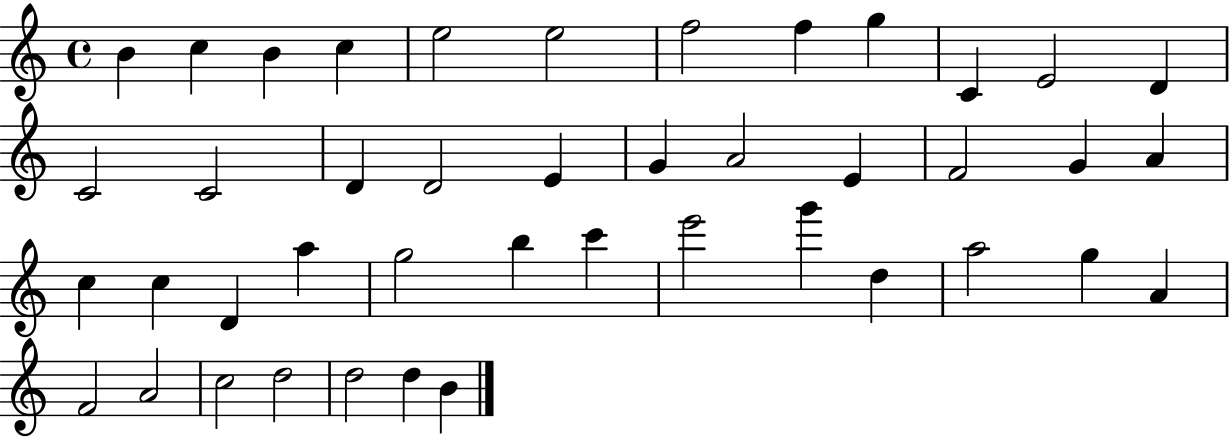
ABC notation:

X:1
T:
M:C
L:1/8
K:C
B2 c2 B2 c2 | e4 e4 | f4 f2 g2 | C2 E4 D2 |
C4 C4 | D2 D4 E2 | G2 A4 E2 | F4 G2 A2 |
c2 c2 D2 a2 | g4 b2 c'2 | e'4 g'2 d2 | a4 g2 A2 |
F4 A4 | c4 d4 | d4 d2 B2 |]